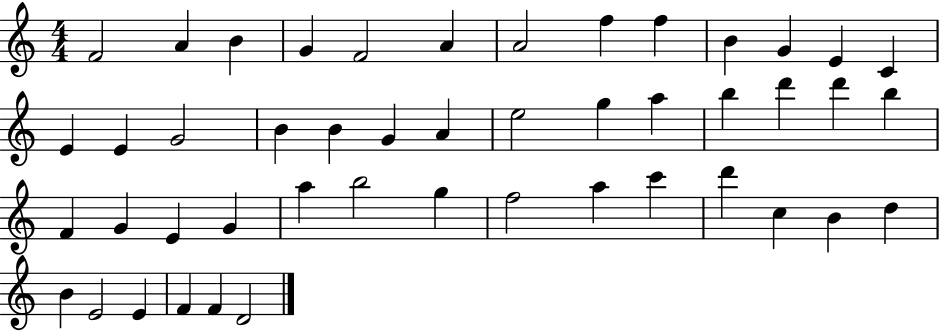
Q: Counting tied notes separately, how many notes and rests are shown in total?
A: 47